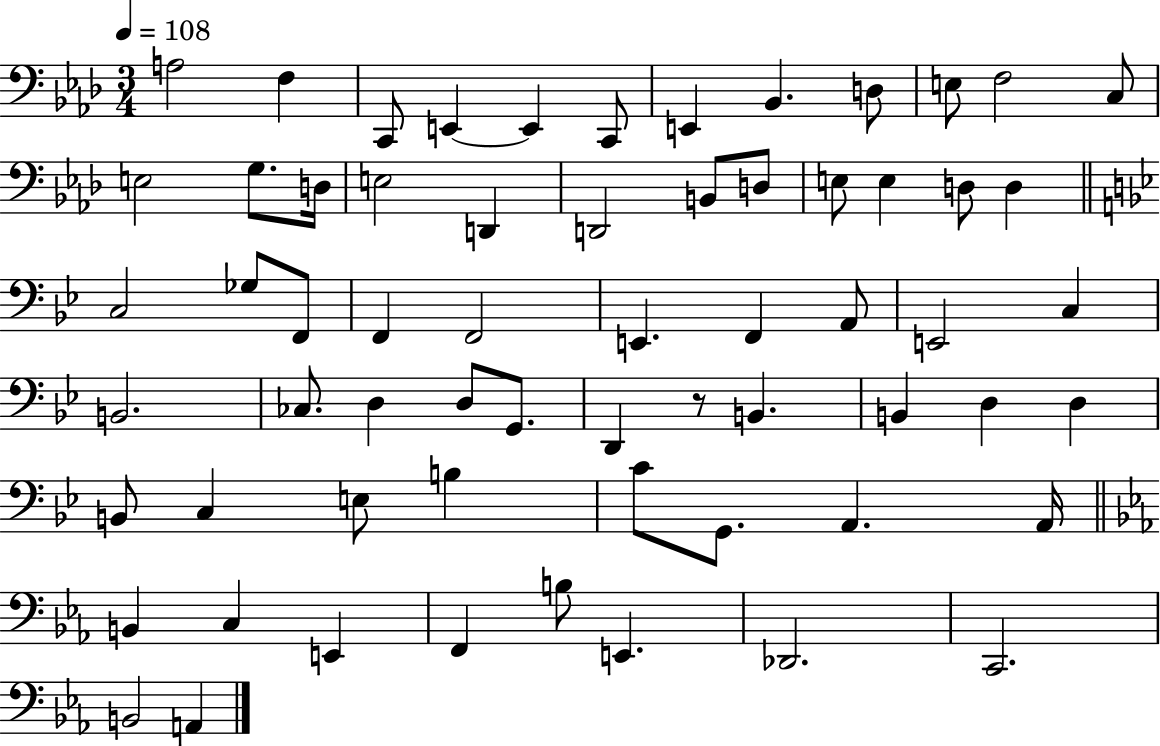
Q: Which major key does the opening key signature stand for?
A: Ab major